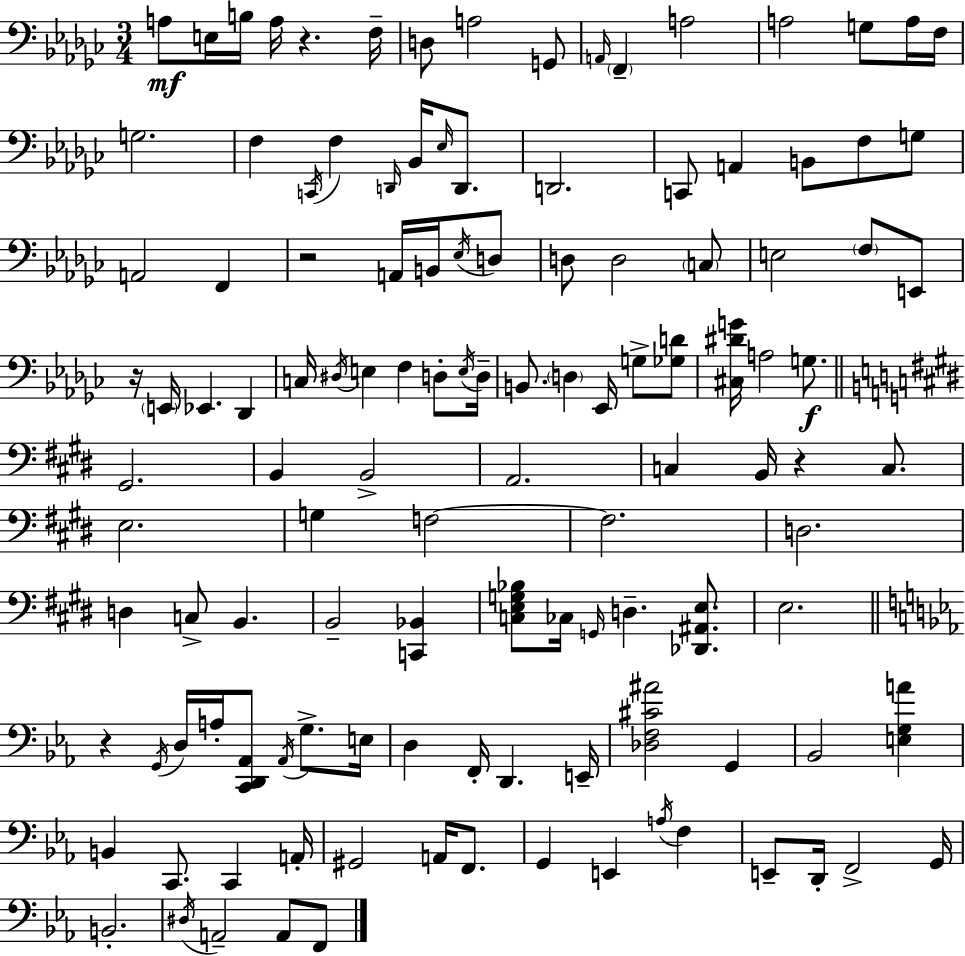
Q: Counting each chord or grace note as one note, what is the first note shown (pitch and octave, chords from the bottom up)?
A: A3